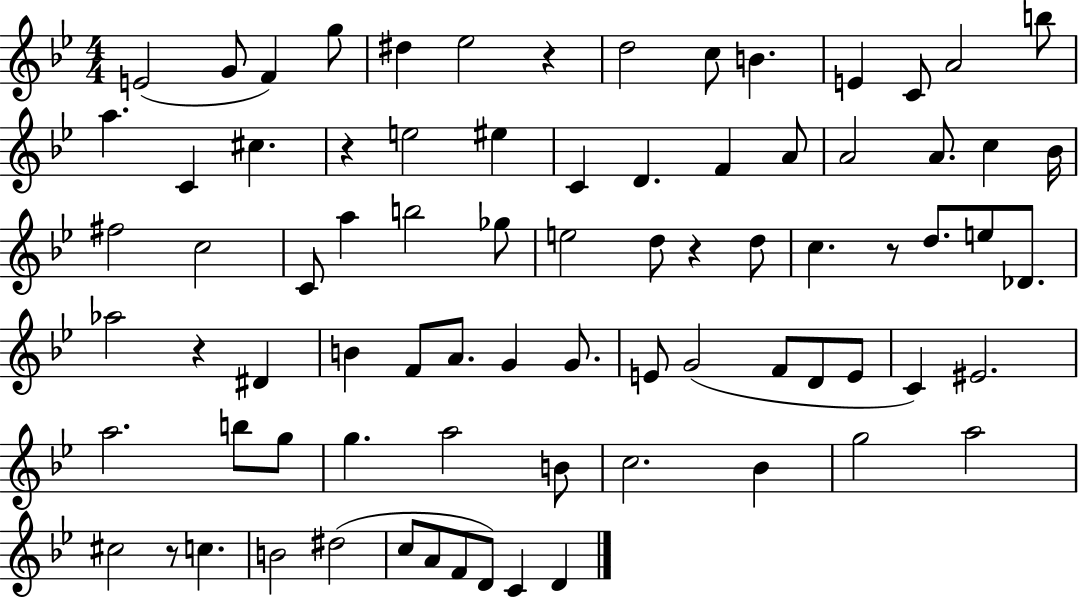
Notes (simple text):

E4/h G4/e F4/q G5/e D#5/q Eb5/h R/q D5/h C5/e B4/q. E4/q C4/e A4/h B5/e A5/q. C4/q C#5/q. R/q E5/h E#5/q C4/q D4/q. F4/q A4/e A4/h A4/e. C5/q Bb4/s F#5/h C5/h C4/e A5/q B5/h Gb5/e E5/h D5/e R/q D5/e C5/q. R/e D5/e. E5/e Db4/e. Ab5/h R/q D#4/q B4/q F4/e A4/e. G4/q G4/e. E4/e G4/h F4/e D4/e E4/e C4/q E#4/h. A5/h. B5/e G5/e G5/q. A5/h B4/e C5/h. Bb4/q G5/h A5/h C#5/h R/e C5/q. B4/h D#5/h C5/e A4/e F4/e D4/e C4/q D4/q